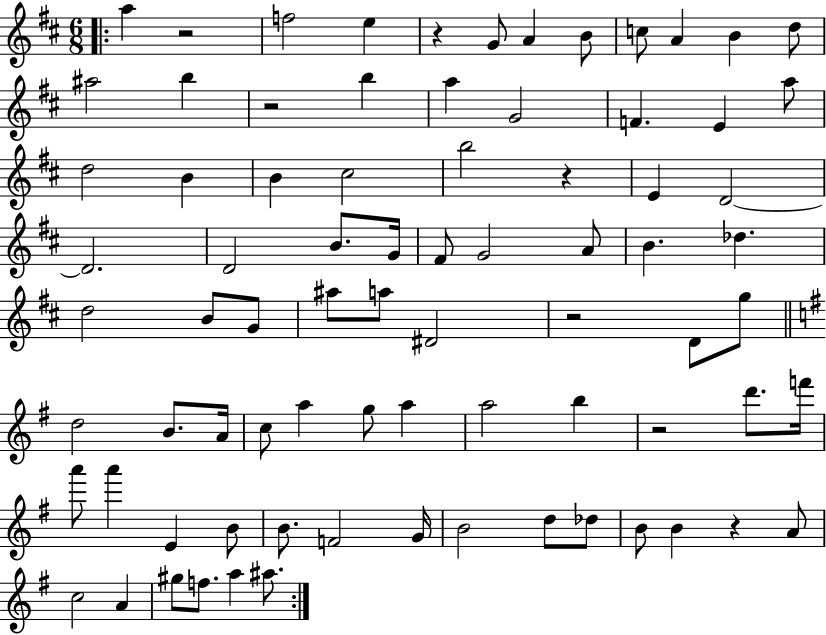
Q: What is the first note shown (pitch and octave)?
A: A5